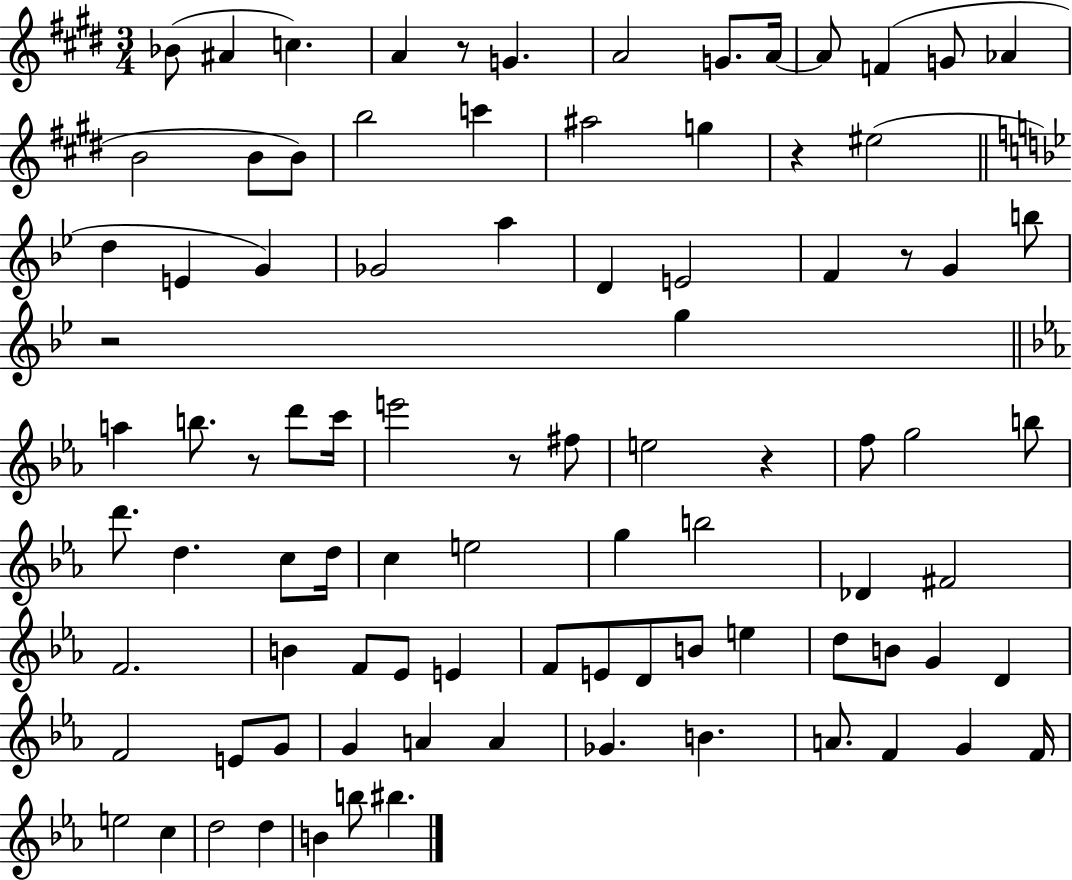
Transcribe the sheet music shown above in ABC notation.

X:1
T:
M:3/4
L:1/8
K:E
(_B ^A2 =c3) | A2 z =G3 | A4 =G3/2 A/2- | A (=F2 =G _A2 |
B4 B B) | b4 =c'2 | ^a4 =g2 | z2 (^e4 ||
K:Bb
d2 =E2 G2) | _G4 a2 | D2 =E4 | F2 z G2 =b |
z4 g2 ||
K:Eb
=a2 =b3/2 z d' c'/2 | =e'4 z ^f | =e4 z2 | f g4 =b |
d'3/2 d3 c d/2 | c2 =e4 | g2 =b4 | _D2 ^F4 |
F6 | =B2 F E =E2 | F =E D =B =e2 | d =B G2 D2 |
F4 =E G | G2 =A2 =A2 | _G3 =B3 | =A3/2 F2 G2 F/2 |
=e4 c2 | d4 d2 | =B2 =b ^b3 |]